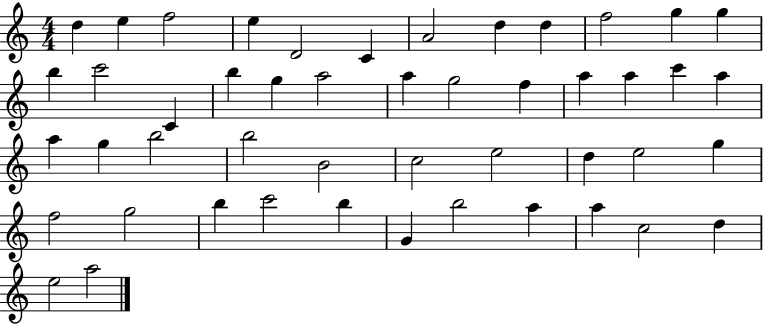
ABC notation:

X:1
T:
M:4/4
L:1/8
K:C
d2 e2 f4 | e2 D4 C2 | A4 d2 d2 | f4 g2 g2 |
b2 c'4 C2 | b2 g2 a4 | a2 g4 f2 | a2 a2 c'2 a2 |
a2 g2 b4 | b4 B4 | c4 e4 | d2 e4 g2 |
f4 g4 | b2 c'4 b2 | G2 b4 a2 | a2 c4 d2 |
e4 a4 |]